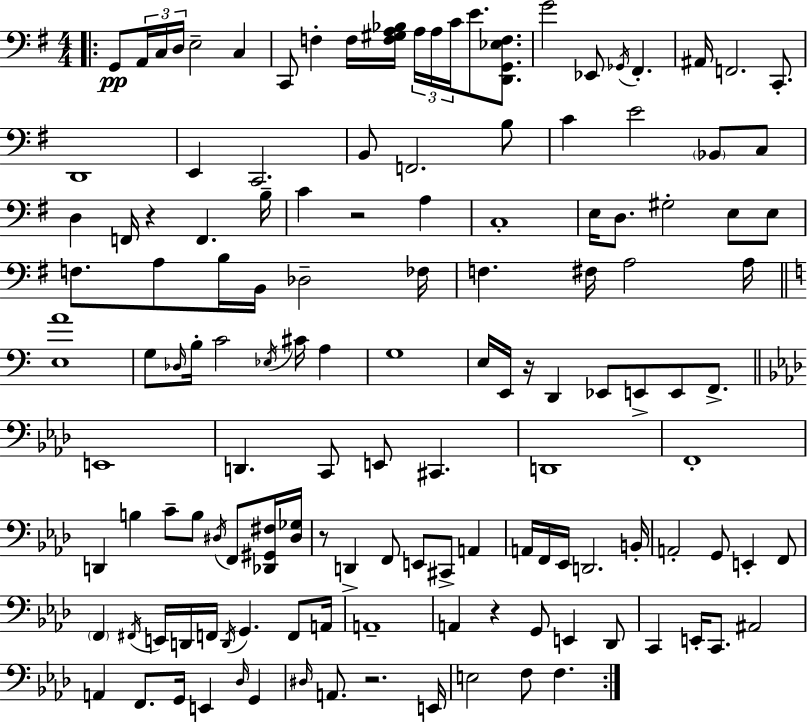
X:1
T:
M:4/4
L:1/8
K:Em clef=bass
|: !pp!G,, (3A,,/2 C,/2 D,/2 !tenuto!E,4 C,2 | C,, .=F,2 =F,/2 [=F,^G,A,_B,]/2 (3A,/2 A,/2 C/2 E3/2 [D,,=G,,_E,=F,]3/2 | G4 _E,, {/_G,,/2} .F,,3 | ^A,,/2 =F,,6 .C,,3/2 |
D,,8 | E,,2 C,,6 | B,, =F,,6 B, | C2 E4 _B,, C, |
D,2 =F,,/2 z2 =F,,3 !tenuto!B,/2 | C2 z4 A,2 | .C,8 | E,/2 D,3/2 .^G,4 E, E, |
=F,3/2 A, B,/2 B,,/2 !tenuto!_D,4 _F,/2 | =F,3 ^F,/2 A,4 A,/2 ||
K:Am clef=bass
[E,A]8 | G, {_D,/2} .B,/2 C4 {/_E,/2} ^C/2 A,2 | G,8 | E,/2 E,,/2 z/2 D,,2 _E,, !accent!=E,, =E,, !accent!F,,3/2 ||
K:Ab clef=bass
=E,,8 | =D,,3 C,, =E,, ^C,,3 | =D,,8 | .F,,8 |
=D,,2 =B,2 !tenuto!C =B, {/^D,/2} F,, [_D,,^G,,^F,]/2 [^D,_G,]/2 | z !accent!=D,,2 F,, =E,, !accent!^C,, =A,,2 | =A,,/2 F,,/2 E,,/2 =D,,6 .=B,,/2 | .=A,,4 G,, .=E,,2 F,, |
F,,2 {/^F,,/2} =E,,/2 =D,,/2 =F,,/2 {/=D,,/2} G,,3 =F,, =A,,/2 | !tenuto!=A,,8 | =A,,2 z2 G,, =E,,2 D,, | C,,2 .=E,,/2 C,,3/2 ^A,,4 |
=A,,2 F,,3/2 G,,/2 =E,,2 {D,/2} G,,2 | {^D,/2} =A,,3/2 z6 =E,,/2 | =E,4 F, F,3 :|